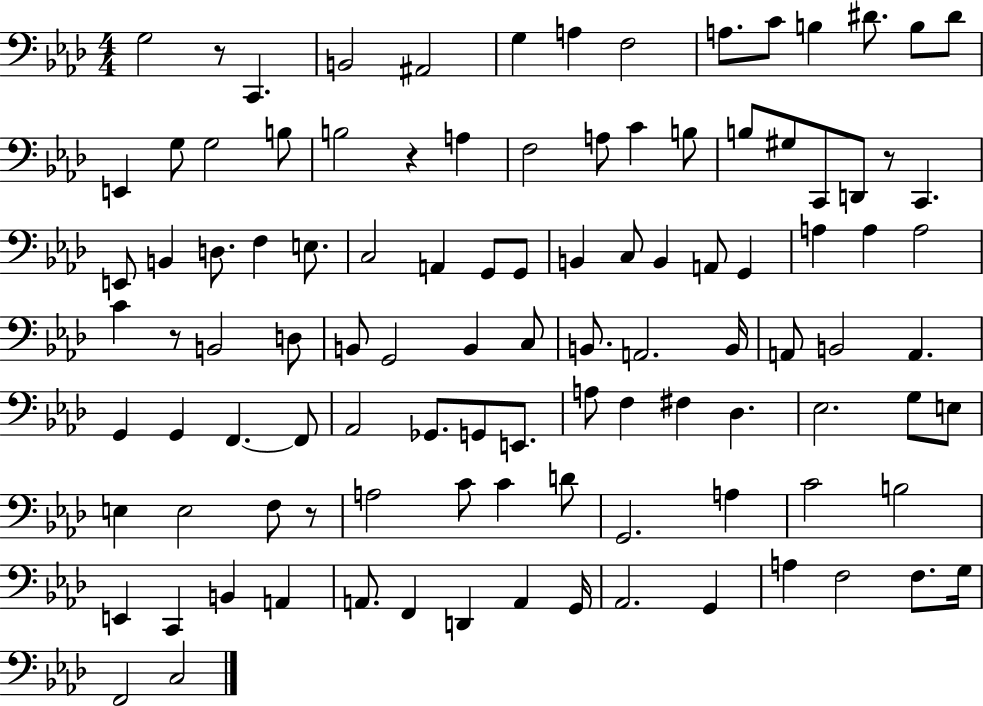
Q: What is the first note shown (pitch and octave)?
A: G3